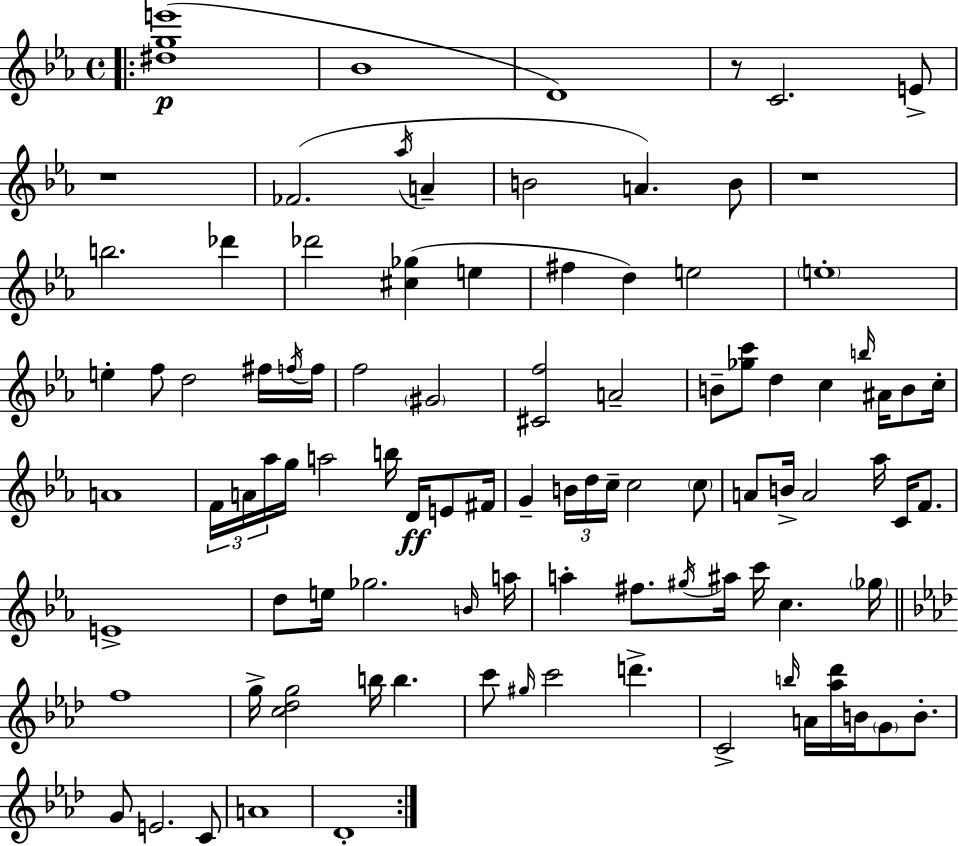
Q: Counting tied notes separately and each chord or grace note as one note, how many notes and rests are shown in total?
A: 97